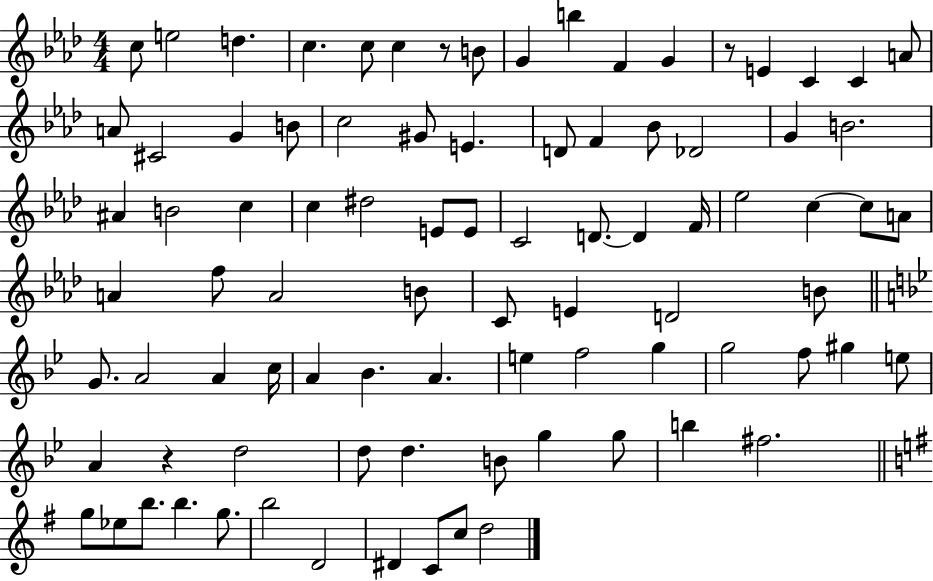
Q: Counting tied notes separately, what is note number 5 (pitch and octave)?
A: C5